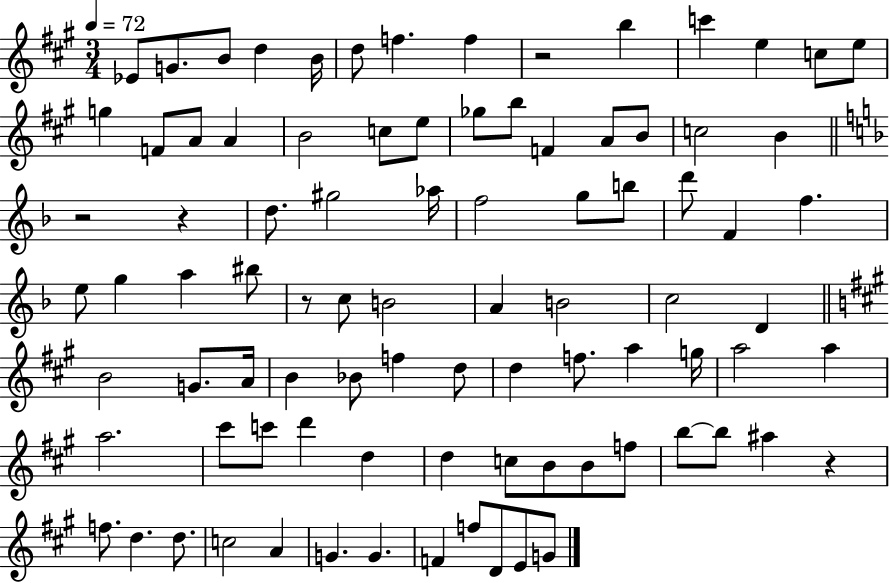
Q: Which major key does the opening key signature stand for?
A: A major